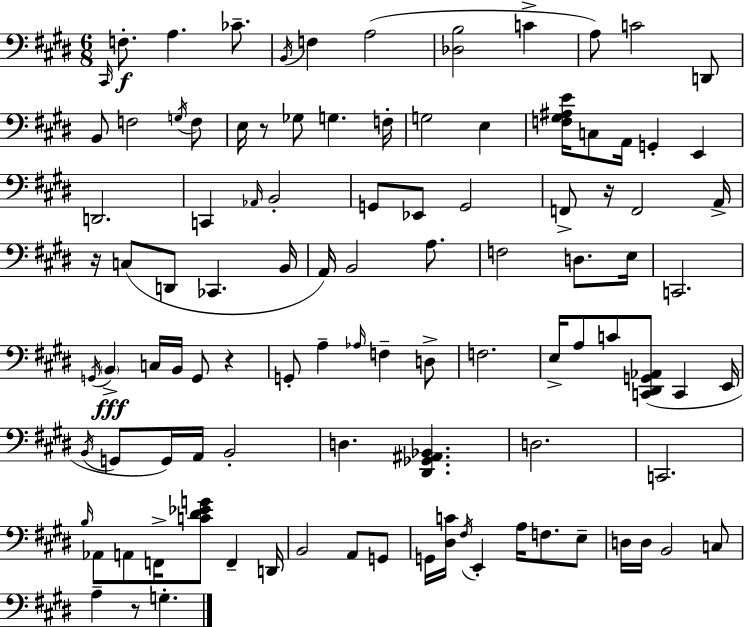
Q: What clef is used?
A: bass